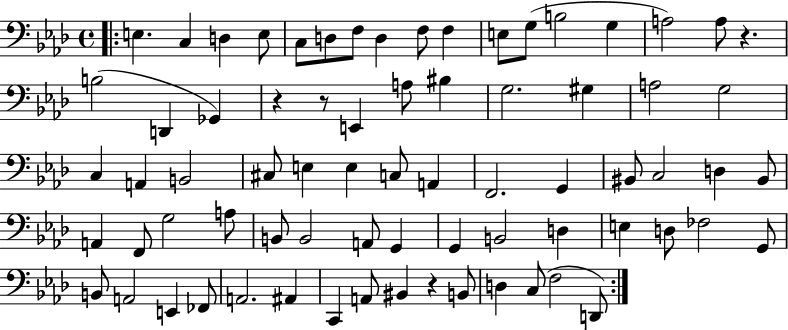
E3/q. C3/q D3/q E3/e C3/e D3/e F3/e D3/q F3/e F3/q E3/e G3/e B3/h G3/q A3/h A3/e R/q. B3/h D2/q Gb2/q R/q R/e E2/q A3/e B#3/q G3/h. G#3/q A3/h G3/h C3/q A2/q B2/h C#3/e E3/q E3/q C3/e A2/q F2/h. G2/q B#2/e C3/h D3/q B#2/e A2/q F2/e G3/h A3/e B2/e B2/h A2/e G2/q G2/q B2/h D3/q E3/q D3/e Fb3/h G2/e B2/e A2/h E2/q Fb2/e A2/h. A#2/q C2/q A2/e B#2/q R/q B2/e D3/q C3/e F3/h D2/e